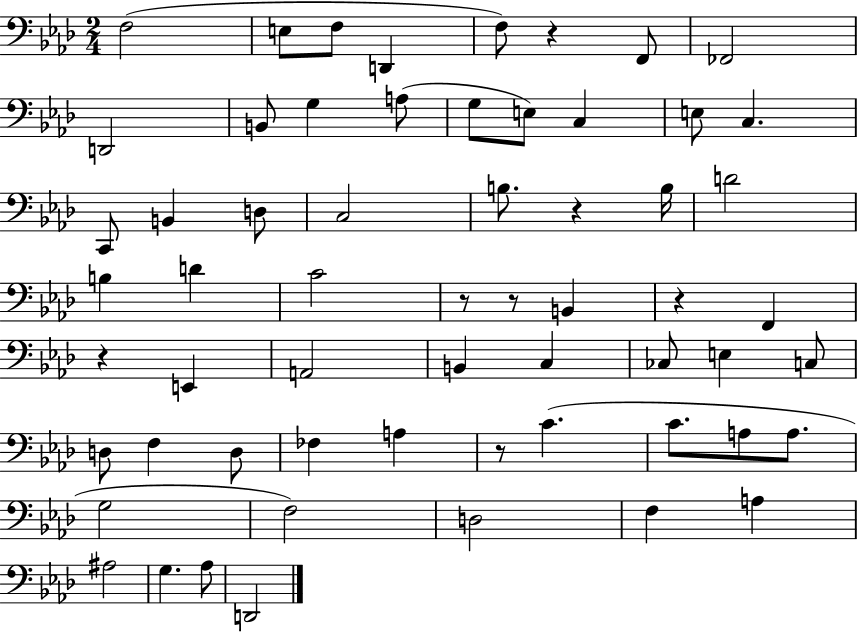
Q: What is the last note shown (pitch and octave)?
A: D2